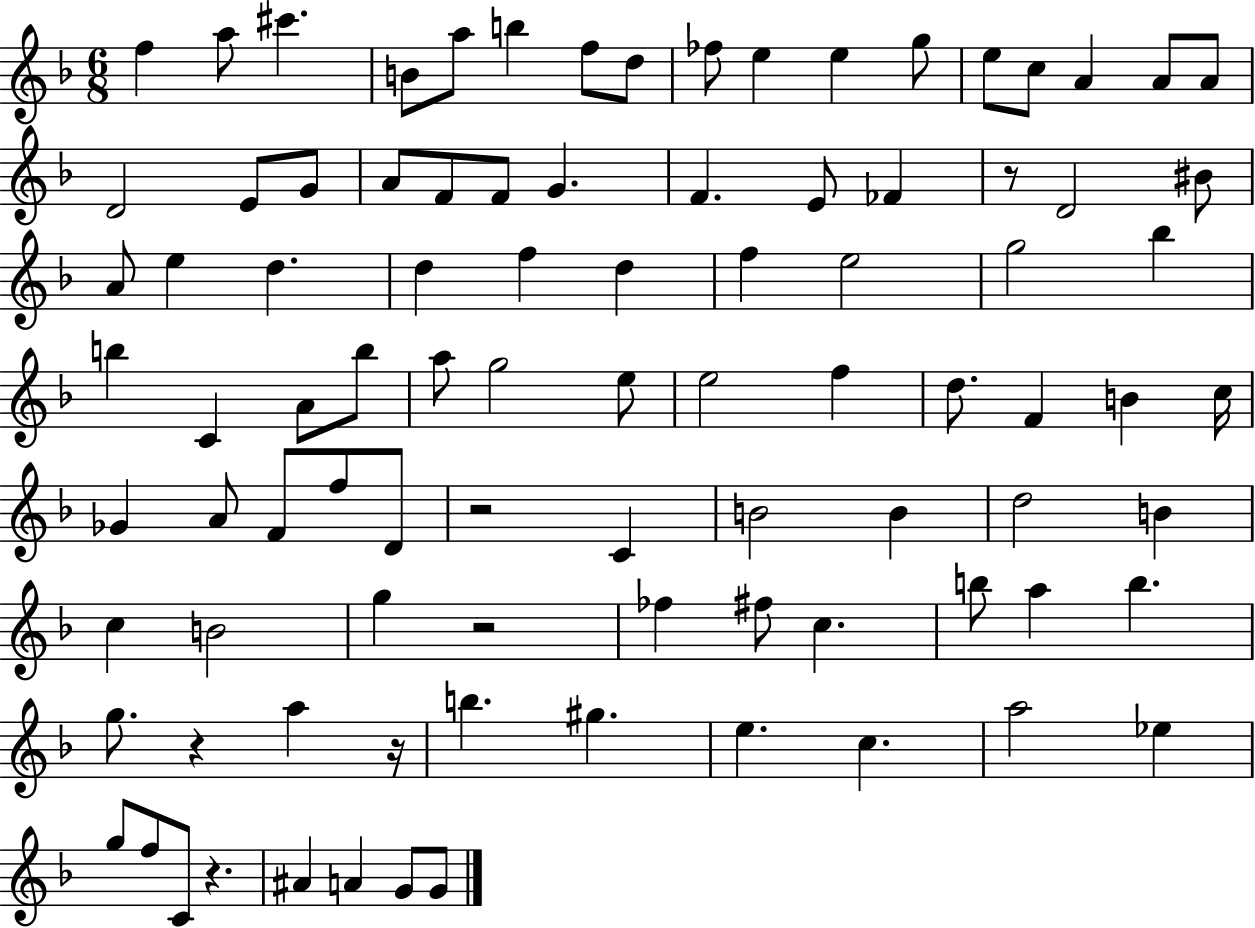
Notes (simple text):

F5/q A5/e C#6/q. B4/e A5/e B5/q F5/e D5/e Fb5/e E5/q E5/q G5/e E5/e C5/e A4/q A4/e A4/e D4/h E4/e G4/e A4/e F4/e F4/e G4/q. F4/q. E4/e Fb4/q R/e D4/h B#4/e A4/e E5/q D5/q. D5/q F5/q D5/q F5/q E5/h G5/h Bb5/q B5/q C4/q A4/e B5/e A5/e G5/h E5/e E5/h F5/q D5/e. F4/q B4/q C5/s Gb4/q A4/e F4/e F5/e D4/e R/h C4/q B4/h B4/q D5/h B4/q C5/q B4/h G5/q R/h Fb5/q F#5/e C5/q. B5/e A5/q B5/q. G5/e. R/q A5/q R/s B5/q. G#5/q. E5/q. C5/q. A5/h Eb5/q G5/e F5/e C4/e R/q. A#4/q A4/q G4/e G4/e